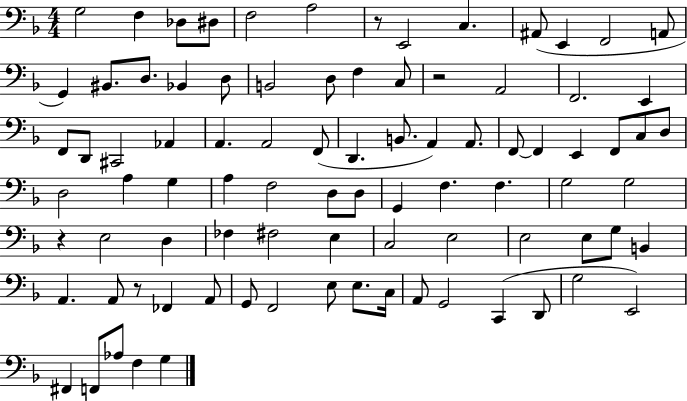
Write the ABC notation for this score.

X:1
T:
M:4/4
L:1/8
K:F clef=bass
G,4 F,2 _D, ^D, | F,4 A,4 | z E,,4 C,3 | (^A,, E,,2 F,,4 =A,, |
G,,2) ^B,,3/2 D,3/2 _B,,2 D, | =B,,4 D, F,2 C, | z4 A,,4 | F,,6 E,,2 |
F,, D,, ^C,,4 _A,,2 | A,,3 A,,4 (F,, | D,,3 =B,,3/2 A,,2) A,,3/2 | F,,- F,,2 E,,2 F,, C, D, |
D,4 A,2 G,2 | A,2 F,4 D, D, | G,,2 F,3 F,3 | G,4 G,4 |
z2 E,4 D,2 | _F,2 ^F,4 E,2 | C,4 E,4 | E,4 E, G, =B,,2 |
A,,3 A,, z _F,,2 A,, | G,, F,,4 E, E,3/2 C,/2 | A,, G,,4 (C,,2 D,, | G,4 E,,4) |
^F,,2 =F,, _A, =F,2 G,2 |]